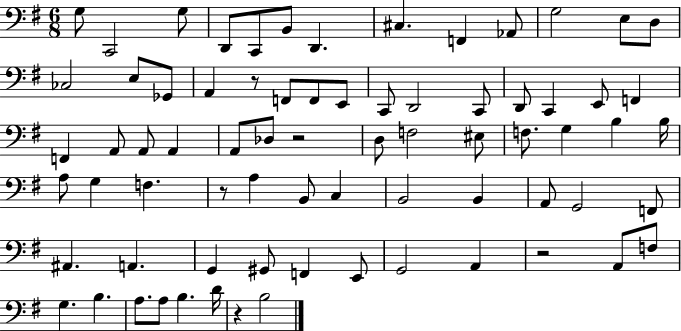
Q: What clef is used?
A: bass